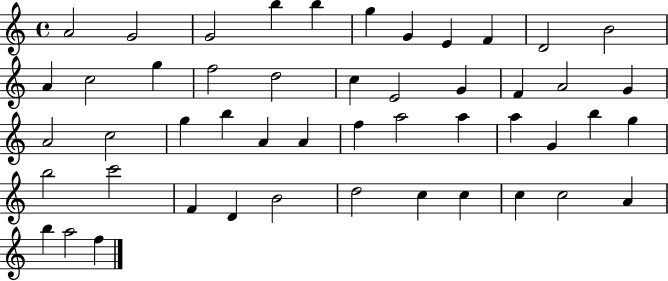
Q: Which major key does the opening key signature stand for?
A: C major